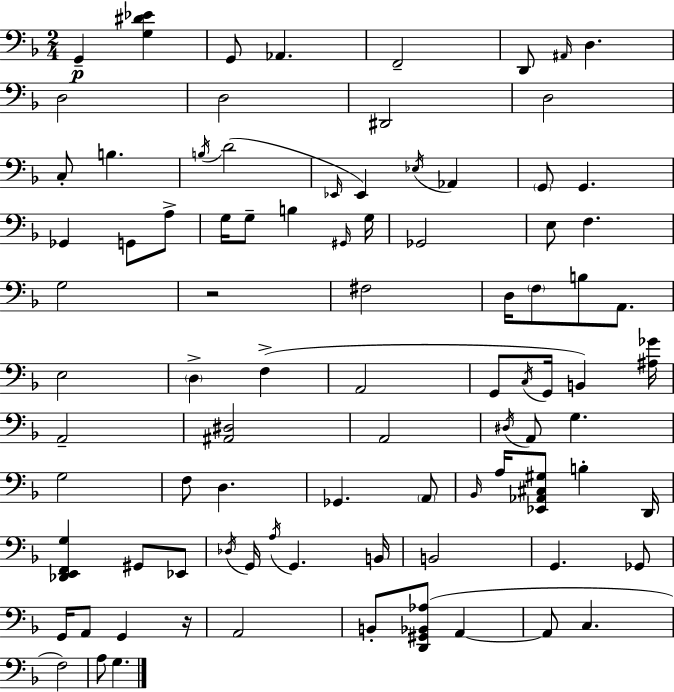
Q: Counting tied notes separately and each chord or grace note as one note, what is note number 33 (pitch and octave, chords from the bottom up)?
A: F3